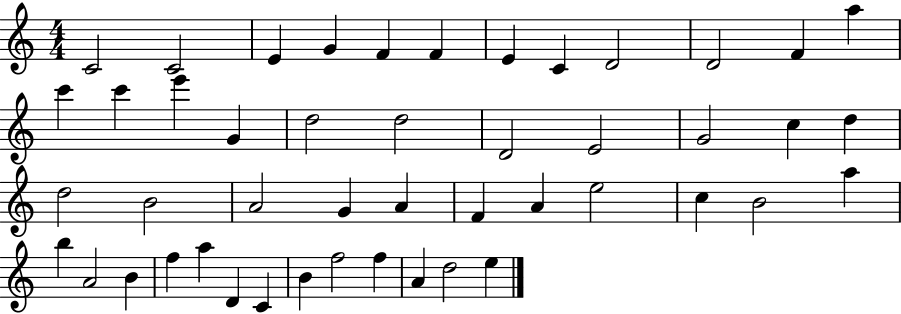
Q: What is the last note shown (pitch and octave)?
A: E5